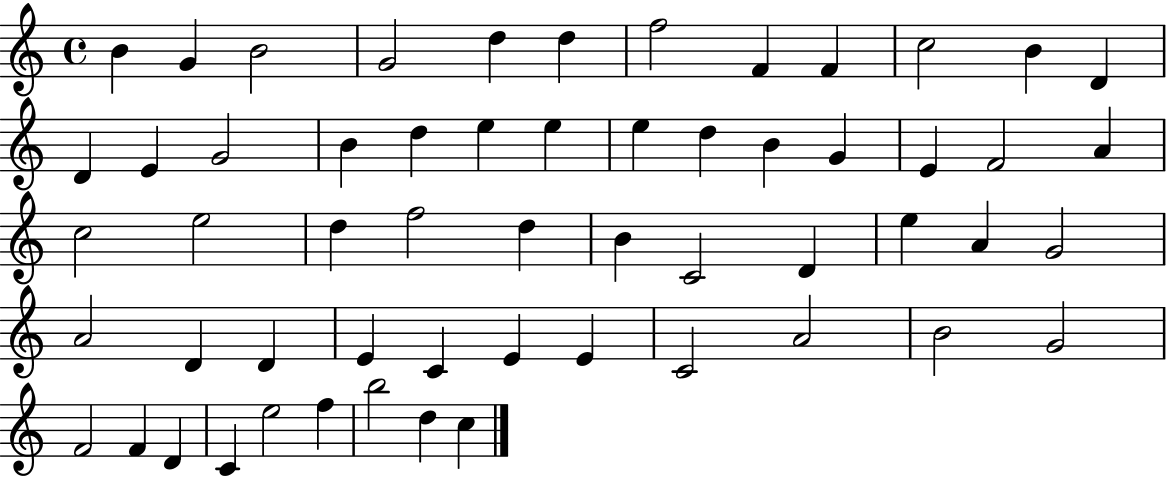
B4/q G4/q B4/h G4/h D5/q D5/q F5/h F4/q F4/q C5/h B4/q D4/q D4/q E4/q G4/h B4/q D5/q E5/q E5/q E5/q D5/q B4/q G4/q E4/q F4/h A4/q C5/h E5/h D5/q F5/h D5/q B4/q C4/h D4/q E5/q A4/q G4/h A4/h D4/q D4/q E4/q C4/q E4/q E4/q C4/h A4/h B4/h G4/h F4/h F4/q D4/q C4/q E5/h F5/q B5/h D5/q C5/q